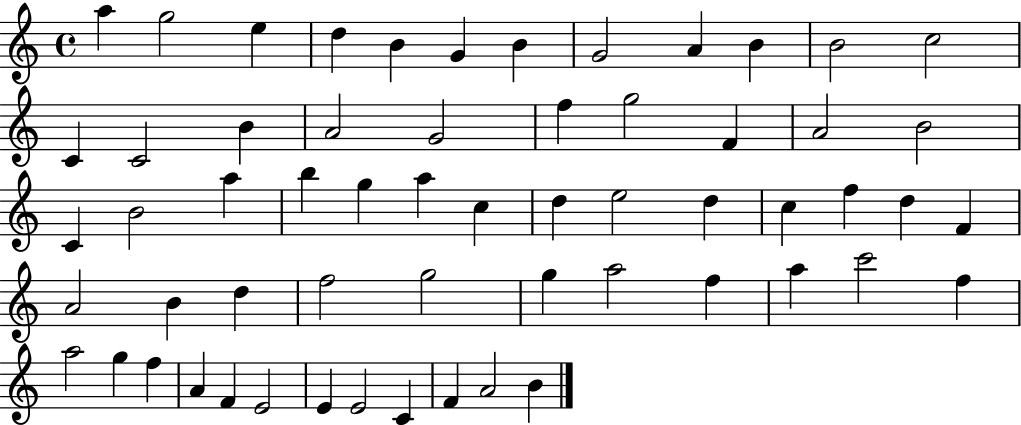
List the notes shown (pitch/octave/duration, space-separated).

A5/q G5/h E5/q D5/q B4/q G4/q B4/q G4/h A4/q B4/q B4/h C5/h C4/q C4/h B4/q A4/h G4/h F5/q G5/h F4/q A4/h B4/h C4/q B4/h A5/q B5/q G5/q A5/q C5/q D5/q E5/h D5/q C5/q F5/q D5/q F4/q A4/h B4/q D5/q F5/h G5/h G5/q A5/h F5/q A5/q C6/h F5/q A5/h G5/q F5/q A4/q F4/q E4/h E4/q E4/h C4/q F4/q A4/h B4/q